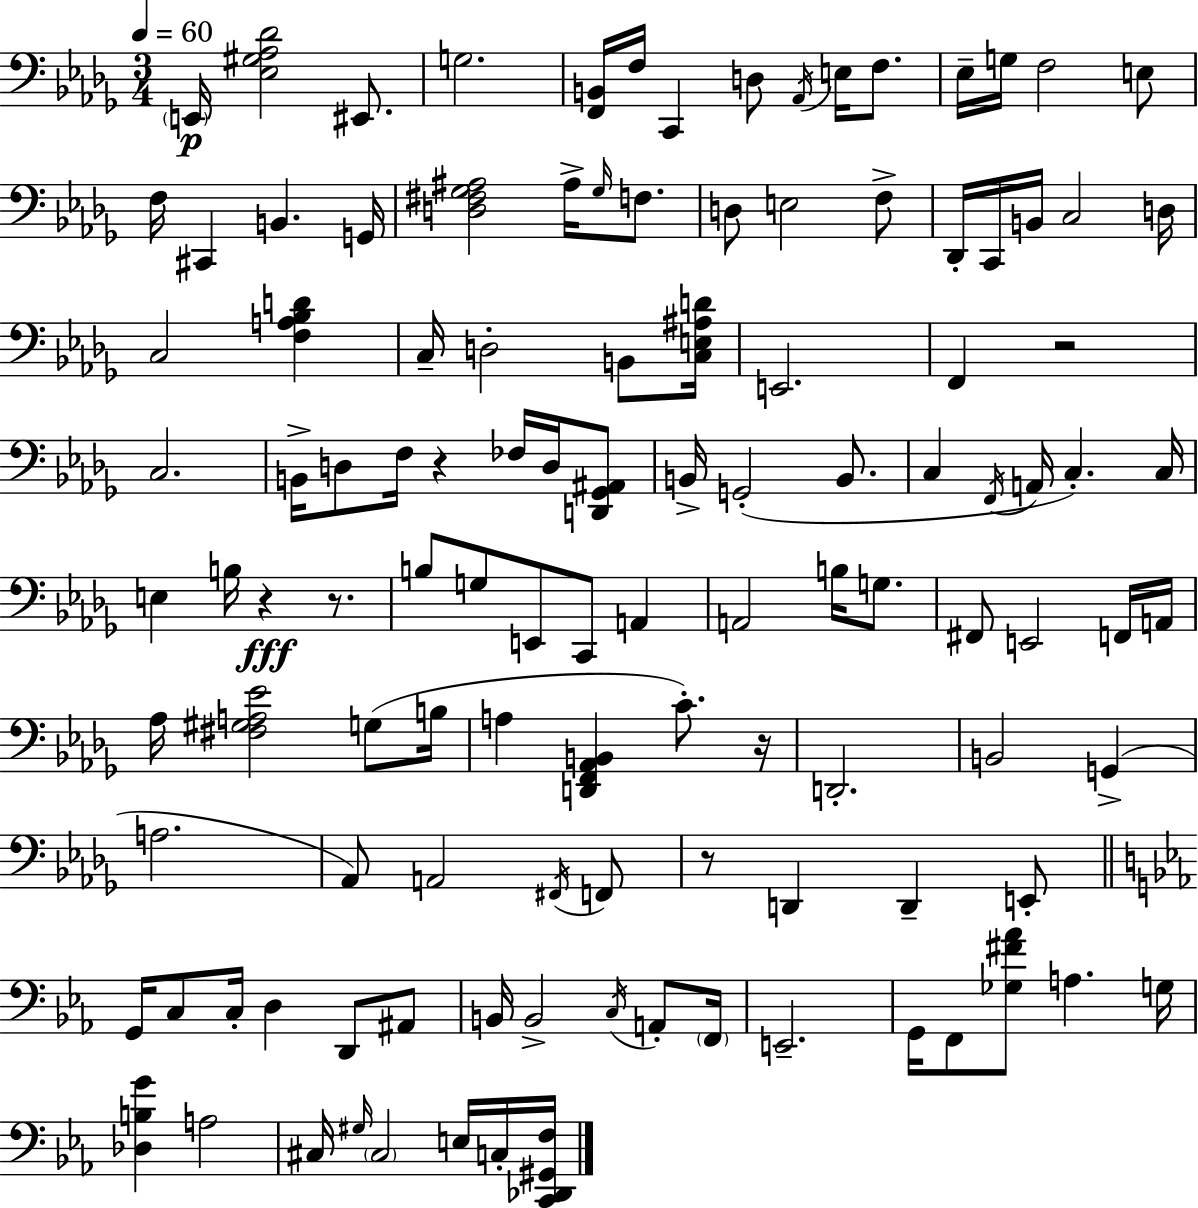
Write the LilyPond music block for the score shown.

{
  \clef bass
  \numericTimeSignature
  \time 3/4
  \key bes \minor
  \tempo 4 = 60
  \parenthesize e,16\p <ees gis aes des'>2 eis,8. | g2. | <f, b,>16 f16 c,4 d8 \acciaccatura { aes,16 } e16 f8. | ees16-- g16 f2 e8 | \break f16 cis,4 b,4. g,16 | <d fis ges ais>2 ais16-> \grace { ges16 } f8. | d8 e2 f8-> | des,16-. c,16 b,16 c2 d16 | \break c2 <f a bes d'>4 | c16-- d2-. b,8 <c e ais d'>16 | e,2. | f,4 r2 | \break c2. | b,16-> d8 f16 r4 fes16 d16 <d, ges, ais,>8 | b,16-> g,2-.( b,8. | c4 \acciaccatura { f,16 } a,16 c4.-.) c16 | \break e4 b16 r4\fff r8. | b8 g8 e,8 c,8 a,4 | a,2 b16 g8. | fis,8 e,2 f,16 a,16 | \break aes16 <fis gis a ees'>2 g8( b16 | a4 <d, f, aes, b,>4 c'8.-.) r16 | d,2.-. | b,2 g,4->( | \break a2. | aes,8) a,2 \acciaccatura { fis,16 } f,8 | r8 d,4 d,4-- e,8-. | \bar "||" \break \key ees \major g,16 c8 c16-. d4 d,8 ais,8 | b,16 b,2-> \acciaccatura { c16 } a,8-. \parenthesize f,16 | e,2.-- | g,16 f,8 <ges fis' aes'>8 a4. g16 | \break <des b g'>4 a2 | cis16 \grace { gis16 } \parenthesize cis2 e16 c16-. <c, des, gis, f>16 | \bar "|."
}